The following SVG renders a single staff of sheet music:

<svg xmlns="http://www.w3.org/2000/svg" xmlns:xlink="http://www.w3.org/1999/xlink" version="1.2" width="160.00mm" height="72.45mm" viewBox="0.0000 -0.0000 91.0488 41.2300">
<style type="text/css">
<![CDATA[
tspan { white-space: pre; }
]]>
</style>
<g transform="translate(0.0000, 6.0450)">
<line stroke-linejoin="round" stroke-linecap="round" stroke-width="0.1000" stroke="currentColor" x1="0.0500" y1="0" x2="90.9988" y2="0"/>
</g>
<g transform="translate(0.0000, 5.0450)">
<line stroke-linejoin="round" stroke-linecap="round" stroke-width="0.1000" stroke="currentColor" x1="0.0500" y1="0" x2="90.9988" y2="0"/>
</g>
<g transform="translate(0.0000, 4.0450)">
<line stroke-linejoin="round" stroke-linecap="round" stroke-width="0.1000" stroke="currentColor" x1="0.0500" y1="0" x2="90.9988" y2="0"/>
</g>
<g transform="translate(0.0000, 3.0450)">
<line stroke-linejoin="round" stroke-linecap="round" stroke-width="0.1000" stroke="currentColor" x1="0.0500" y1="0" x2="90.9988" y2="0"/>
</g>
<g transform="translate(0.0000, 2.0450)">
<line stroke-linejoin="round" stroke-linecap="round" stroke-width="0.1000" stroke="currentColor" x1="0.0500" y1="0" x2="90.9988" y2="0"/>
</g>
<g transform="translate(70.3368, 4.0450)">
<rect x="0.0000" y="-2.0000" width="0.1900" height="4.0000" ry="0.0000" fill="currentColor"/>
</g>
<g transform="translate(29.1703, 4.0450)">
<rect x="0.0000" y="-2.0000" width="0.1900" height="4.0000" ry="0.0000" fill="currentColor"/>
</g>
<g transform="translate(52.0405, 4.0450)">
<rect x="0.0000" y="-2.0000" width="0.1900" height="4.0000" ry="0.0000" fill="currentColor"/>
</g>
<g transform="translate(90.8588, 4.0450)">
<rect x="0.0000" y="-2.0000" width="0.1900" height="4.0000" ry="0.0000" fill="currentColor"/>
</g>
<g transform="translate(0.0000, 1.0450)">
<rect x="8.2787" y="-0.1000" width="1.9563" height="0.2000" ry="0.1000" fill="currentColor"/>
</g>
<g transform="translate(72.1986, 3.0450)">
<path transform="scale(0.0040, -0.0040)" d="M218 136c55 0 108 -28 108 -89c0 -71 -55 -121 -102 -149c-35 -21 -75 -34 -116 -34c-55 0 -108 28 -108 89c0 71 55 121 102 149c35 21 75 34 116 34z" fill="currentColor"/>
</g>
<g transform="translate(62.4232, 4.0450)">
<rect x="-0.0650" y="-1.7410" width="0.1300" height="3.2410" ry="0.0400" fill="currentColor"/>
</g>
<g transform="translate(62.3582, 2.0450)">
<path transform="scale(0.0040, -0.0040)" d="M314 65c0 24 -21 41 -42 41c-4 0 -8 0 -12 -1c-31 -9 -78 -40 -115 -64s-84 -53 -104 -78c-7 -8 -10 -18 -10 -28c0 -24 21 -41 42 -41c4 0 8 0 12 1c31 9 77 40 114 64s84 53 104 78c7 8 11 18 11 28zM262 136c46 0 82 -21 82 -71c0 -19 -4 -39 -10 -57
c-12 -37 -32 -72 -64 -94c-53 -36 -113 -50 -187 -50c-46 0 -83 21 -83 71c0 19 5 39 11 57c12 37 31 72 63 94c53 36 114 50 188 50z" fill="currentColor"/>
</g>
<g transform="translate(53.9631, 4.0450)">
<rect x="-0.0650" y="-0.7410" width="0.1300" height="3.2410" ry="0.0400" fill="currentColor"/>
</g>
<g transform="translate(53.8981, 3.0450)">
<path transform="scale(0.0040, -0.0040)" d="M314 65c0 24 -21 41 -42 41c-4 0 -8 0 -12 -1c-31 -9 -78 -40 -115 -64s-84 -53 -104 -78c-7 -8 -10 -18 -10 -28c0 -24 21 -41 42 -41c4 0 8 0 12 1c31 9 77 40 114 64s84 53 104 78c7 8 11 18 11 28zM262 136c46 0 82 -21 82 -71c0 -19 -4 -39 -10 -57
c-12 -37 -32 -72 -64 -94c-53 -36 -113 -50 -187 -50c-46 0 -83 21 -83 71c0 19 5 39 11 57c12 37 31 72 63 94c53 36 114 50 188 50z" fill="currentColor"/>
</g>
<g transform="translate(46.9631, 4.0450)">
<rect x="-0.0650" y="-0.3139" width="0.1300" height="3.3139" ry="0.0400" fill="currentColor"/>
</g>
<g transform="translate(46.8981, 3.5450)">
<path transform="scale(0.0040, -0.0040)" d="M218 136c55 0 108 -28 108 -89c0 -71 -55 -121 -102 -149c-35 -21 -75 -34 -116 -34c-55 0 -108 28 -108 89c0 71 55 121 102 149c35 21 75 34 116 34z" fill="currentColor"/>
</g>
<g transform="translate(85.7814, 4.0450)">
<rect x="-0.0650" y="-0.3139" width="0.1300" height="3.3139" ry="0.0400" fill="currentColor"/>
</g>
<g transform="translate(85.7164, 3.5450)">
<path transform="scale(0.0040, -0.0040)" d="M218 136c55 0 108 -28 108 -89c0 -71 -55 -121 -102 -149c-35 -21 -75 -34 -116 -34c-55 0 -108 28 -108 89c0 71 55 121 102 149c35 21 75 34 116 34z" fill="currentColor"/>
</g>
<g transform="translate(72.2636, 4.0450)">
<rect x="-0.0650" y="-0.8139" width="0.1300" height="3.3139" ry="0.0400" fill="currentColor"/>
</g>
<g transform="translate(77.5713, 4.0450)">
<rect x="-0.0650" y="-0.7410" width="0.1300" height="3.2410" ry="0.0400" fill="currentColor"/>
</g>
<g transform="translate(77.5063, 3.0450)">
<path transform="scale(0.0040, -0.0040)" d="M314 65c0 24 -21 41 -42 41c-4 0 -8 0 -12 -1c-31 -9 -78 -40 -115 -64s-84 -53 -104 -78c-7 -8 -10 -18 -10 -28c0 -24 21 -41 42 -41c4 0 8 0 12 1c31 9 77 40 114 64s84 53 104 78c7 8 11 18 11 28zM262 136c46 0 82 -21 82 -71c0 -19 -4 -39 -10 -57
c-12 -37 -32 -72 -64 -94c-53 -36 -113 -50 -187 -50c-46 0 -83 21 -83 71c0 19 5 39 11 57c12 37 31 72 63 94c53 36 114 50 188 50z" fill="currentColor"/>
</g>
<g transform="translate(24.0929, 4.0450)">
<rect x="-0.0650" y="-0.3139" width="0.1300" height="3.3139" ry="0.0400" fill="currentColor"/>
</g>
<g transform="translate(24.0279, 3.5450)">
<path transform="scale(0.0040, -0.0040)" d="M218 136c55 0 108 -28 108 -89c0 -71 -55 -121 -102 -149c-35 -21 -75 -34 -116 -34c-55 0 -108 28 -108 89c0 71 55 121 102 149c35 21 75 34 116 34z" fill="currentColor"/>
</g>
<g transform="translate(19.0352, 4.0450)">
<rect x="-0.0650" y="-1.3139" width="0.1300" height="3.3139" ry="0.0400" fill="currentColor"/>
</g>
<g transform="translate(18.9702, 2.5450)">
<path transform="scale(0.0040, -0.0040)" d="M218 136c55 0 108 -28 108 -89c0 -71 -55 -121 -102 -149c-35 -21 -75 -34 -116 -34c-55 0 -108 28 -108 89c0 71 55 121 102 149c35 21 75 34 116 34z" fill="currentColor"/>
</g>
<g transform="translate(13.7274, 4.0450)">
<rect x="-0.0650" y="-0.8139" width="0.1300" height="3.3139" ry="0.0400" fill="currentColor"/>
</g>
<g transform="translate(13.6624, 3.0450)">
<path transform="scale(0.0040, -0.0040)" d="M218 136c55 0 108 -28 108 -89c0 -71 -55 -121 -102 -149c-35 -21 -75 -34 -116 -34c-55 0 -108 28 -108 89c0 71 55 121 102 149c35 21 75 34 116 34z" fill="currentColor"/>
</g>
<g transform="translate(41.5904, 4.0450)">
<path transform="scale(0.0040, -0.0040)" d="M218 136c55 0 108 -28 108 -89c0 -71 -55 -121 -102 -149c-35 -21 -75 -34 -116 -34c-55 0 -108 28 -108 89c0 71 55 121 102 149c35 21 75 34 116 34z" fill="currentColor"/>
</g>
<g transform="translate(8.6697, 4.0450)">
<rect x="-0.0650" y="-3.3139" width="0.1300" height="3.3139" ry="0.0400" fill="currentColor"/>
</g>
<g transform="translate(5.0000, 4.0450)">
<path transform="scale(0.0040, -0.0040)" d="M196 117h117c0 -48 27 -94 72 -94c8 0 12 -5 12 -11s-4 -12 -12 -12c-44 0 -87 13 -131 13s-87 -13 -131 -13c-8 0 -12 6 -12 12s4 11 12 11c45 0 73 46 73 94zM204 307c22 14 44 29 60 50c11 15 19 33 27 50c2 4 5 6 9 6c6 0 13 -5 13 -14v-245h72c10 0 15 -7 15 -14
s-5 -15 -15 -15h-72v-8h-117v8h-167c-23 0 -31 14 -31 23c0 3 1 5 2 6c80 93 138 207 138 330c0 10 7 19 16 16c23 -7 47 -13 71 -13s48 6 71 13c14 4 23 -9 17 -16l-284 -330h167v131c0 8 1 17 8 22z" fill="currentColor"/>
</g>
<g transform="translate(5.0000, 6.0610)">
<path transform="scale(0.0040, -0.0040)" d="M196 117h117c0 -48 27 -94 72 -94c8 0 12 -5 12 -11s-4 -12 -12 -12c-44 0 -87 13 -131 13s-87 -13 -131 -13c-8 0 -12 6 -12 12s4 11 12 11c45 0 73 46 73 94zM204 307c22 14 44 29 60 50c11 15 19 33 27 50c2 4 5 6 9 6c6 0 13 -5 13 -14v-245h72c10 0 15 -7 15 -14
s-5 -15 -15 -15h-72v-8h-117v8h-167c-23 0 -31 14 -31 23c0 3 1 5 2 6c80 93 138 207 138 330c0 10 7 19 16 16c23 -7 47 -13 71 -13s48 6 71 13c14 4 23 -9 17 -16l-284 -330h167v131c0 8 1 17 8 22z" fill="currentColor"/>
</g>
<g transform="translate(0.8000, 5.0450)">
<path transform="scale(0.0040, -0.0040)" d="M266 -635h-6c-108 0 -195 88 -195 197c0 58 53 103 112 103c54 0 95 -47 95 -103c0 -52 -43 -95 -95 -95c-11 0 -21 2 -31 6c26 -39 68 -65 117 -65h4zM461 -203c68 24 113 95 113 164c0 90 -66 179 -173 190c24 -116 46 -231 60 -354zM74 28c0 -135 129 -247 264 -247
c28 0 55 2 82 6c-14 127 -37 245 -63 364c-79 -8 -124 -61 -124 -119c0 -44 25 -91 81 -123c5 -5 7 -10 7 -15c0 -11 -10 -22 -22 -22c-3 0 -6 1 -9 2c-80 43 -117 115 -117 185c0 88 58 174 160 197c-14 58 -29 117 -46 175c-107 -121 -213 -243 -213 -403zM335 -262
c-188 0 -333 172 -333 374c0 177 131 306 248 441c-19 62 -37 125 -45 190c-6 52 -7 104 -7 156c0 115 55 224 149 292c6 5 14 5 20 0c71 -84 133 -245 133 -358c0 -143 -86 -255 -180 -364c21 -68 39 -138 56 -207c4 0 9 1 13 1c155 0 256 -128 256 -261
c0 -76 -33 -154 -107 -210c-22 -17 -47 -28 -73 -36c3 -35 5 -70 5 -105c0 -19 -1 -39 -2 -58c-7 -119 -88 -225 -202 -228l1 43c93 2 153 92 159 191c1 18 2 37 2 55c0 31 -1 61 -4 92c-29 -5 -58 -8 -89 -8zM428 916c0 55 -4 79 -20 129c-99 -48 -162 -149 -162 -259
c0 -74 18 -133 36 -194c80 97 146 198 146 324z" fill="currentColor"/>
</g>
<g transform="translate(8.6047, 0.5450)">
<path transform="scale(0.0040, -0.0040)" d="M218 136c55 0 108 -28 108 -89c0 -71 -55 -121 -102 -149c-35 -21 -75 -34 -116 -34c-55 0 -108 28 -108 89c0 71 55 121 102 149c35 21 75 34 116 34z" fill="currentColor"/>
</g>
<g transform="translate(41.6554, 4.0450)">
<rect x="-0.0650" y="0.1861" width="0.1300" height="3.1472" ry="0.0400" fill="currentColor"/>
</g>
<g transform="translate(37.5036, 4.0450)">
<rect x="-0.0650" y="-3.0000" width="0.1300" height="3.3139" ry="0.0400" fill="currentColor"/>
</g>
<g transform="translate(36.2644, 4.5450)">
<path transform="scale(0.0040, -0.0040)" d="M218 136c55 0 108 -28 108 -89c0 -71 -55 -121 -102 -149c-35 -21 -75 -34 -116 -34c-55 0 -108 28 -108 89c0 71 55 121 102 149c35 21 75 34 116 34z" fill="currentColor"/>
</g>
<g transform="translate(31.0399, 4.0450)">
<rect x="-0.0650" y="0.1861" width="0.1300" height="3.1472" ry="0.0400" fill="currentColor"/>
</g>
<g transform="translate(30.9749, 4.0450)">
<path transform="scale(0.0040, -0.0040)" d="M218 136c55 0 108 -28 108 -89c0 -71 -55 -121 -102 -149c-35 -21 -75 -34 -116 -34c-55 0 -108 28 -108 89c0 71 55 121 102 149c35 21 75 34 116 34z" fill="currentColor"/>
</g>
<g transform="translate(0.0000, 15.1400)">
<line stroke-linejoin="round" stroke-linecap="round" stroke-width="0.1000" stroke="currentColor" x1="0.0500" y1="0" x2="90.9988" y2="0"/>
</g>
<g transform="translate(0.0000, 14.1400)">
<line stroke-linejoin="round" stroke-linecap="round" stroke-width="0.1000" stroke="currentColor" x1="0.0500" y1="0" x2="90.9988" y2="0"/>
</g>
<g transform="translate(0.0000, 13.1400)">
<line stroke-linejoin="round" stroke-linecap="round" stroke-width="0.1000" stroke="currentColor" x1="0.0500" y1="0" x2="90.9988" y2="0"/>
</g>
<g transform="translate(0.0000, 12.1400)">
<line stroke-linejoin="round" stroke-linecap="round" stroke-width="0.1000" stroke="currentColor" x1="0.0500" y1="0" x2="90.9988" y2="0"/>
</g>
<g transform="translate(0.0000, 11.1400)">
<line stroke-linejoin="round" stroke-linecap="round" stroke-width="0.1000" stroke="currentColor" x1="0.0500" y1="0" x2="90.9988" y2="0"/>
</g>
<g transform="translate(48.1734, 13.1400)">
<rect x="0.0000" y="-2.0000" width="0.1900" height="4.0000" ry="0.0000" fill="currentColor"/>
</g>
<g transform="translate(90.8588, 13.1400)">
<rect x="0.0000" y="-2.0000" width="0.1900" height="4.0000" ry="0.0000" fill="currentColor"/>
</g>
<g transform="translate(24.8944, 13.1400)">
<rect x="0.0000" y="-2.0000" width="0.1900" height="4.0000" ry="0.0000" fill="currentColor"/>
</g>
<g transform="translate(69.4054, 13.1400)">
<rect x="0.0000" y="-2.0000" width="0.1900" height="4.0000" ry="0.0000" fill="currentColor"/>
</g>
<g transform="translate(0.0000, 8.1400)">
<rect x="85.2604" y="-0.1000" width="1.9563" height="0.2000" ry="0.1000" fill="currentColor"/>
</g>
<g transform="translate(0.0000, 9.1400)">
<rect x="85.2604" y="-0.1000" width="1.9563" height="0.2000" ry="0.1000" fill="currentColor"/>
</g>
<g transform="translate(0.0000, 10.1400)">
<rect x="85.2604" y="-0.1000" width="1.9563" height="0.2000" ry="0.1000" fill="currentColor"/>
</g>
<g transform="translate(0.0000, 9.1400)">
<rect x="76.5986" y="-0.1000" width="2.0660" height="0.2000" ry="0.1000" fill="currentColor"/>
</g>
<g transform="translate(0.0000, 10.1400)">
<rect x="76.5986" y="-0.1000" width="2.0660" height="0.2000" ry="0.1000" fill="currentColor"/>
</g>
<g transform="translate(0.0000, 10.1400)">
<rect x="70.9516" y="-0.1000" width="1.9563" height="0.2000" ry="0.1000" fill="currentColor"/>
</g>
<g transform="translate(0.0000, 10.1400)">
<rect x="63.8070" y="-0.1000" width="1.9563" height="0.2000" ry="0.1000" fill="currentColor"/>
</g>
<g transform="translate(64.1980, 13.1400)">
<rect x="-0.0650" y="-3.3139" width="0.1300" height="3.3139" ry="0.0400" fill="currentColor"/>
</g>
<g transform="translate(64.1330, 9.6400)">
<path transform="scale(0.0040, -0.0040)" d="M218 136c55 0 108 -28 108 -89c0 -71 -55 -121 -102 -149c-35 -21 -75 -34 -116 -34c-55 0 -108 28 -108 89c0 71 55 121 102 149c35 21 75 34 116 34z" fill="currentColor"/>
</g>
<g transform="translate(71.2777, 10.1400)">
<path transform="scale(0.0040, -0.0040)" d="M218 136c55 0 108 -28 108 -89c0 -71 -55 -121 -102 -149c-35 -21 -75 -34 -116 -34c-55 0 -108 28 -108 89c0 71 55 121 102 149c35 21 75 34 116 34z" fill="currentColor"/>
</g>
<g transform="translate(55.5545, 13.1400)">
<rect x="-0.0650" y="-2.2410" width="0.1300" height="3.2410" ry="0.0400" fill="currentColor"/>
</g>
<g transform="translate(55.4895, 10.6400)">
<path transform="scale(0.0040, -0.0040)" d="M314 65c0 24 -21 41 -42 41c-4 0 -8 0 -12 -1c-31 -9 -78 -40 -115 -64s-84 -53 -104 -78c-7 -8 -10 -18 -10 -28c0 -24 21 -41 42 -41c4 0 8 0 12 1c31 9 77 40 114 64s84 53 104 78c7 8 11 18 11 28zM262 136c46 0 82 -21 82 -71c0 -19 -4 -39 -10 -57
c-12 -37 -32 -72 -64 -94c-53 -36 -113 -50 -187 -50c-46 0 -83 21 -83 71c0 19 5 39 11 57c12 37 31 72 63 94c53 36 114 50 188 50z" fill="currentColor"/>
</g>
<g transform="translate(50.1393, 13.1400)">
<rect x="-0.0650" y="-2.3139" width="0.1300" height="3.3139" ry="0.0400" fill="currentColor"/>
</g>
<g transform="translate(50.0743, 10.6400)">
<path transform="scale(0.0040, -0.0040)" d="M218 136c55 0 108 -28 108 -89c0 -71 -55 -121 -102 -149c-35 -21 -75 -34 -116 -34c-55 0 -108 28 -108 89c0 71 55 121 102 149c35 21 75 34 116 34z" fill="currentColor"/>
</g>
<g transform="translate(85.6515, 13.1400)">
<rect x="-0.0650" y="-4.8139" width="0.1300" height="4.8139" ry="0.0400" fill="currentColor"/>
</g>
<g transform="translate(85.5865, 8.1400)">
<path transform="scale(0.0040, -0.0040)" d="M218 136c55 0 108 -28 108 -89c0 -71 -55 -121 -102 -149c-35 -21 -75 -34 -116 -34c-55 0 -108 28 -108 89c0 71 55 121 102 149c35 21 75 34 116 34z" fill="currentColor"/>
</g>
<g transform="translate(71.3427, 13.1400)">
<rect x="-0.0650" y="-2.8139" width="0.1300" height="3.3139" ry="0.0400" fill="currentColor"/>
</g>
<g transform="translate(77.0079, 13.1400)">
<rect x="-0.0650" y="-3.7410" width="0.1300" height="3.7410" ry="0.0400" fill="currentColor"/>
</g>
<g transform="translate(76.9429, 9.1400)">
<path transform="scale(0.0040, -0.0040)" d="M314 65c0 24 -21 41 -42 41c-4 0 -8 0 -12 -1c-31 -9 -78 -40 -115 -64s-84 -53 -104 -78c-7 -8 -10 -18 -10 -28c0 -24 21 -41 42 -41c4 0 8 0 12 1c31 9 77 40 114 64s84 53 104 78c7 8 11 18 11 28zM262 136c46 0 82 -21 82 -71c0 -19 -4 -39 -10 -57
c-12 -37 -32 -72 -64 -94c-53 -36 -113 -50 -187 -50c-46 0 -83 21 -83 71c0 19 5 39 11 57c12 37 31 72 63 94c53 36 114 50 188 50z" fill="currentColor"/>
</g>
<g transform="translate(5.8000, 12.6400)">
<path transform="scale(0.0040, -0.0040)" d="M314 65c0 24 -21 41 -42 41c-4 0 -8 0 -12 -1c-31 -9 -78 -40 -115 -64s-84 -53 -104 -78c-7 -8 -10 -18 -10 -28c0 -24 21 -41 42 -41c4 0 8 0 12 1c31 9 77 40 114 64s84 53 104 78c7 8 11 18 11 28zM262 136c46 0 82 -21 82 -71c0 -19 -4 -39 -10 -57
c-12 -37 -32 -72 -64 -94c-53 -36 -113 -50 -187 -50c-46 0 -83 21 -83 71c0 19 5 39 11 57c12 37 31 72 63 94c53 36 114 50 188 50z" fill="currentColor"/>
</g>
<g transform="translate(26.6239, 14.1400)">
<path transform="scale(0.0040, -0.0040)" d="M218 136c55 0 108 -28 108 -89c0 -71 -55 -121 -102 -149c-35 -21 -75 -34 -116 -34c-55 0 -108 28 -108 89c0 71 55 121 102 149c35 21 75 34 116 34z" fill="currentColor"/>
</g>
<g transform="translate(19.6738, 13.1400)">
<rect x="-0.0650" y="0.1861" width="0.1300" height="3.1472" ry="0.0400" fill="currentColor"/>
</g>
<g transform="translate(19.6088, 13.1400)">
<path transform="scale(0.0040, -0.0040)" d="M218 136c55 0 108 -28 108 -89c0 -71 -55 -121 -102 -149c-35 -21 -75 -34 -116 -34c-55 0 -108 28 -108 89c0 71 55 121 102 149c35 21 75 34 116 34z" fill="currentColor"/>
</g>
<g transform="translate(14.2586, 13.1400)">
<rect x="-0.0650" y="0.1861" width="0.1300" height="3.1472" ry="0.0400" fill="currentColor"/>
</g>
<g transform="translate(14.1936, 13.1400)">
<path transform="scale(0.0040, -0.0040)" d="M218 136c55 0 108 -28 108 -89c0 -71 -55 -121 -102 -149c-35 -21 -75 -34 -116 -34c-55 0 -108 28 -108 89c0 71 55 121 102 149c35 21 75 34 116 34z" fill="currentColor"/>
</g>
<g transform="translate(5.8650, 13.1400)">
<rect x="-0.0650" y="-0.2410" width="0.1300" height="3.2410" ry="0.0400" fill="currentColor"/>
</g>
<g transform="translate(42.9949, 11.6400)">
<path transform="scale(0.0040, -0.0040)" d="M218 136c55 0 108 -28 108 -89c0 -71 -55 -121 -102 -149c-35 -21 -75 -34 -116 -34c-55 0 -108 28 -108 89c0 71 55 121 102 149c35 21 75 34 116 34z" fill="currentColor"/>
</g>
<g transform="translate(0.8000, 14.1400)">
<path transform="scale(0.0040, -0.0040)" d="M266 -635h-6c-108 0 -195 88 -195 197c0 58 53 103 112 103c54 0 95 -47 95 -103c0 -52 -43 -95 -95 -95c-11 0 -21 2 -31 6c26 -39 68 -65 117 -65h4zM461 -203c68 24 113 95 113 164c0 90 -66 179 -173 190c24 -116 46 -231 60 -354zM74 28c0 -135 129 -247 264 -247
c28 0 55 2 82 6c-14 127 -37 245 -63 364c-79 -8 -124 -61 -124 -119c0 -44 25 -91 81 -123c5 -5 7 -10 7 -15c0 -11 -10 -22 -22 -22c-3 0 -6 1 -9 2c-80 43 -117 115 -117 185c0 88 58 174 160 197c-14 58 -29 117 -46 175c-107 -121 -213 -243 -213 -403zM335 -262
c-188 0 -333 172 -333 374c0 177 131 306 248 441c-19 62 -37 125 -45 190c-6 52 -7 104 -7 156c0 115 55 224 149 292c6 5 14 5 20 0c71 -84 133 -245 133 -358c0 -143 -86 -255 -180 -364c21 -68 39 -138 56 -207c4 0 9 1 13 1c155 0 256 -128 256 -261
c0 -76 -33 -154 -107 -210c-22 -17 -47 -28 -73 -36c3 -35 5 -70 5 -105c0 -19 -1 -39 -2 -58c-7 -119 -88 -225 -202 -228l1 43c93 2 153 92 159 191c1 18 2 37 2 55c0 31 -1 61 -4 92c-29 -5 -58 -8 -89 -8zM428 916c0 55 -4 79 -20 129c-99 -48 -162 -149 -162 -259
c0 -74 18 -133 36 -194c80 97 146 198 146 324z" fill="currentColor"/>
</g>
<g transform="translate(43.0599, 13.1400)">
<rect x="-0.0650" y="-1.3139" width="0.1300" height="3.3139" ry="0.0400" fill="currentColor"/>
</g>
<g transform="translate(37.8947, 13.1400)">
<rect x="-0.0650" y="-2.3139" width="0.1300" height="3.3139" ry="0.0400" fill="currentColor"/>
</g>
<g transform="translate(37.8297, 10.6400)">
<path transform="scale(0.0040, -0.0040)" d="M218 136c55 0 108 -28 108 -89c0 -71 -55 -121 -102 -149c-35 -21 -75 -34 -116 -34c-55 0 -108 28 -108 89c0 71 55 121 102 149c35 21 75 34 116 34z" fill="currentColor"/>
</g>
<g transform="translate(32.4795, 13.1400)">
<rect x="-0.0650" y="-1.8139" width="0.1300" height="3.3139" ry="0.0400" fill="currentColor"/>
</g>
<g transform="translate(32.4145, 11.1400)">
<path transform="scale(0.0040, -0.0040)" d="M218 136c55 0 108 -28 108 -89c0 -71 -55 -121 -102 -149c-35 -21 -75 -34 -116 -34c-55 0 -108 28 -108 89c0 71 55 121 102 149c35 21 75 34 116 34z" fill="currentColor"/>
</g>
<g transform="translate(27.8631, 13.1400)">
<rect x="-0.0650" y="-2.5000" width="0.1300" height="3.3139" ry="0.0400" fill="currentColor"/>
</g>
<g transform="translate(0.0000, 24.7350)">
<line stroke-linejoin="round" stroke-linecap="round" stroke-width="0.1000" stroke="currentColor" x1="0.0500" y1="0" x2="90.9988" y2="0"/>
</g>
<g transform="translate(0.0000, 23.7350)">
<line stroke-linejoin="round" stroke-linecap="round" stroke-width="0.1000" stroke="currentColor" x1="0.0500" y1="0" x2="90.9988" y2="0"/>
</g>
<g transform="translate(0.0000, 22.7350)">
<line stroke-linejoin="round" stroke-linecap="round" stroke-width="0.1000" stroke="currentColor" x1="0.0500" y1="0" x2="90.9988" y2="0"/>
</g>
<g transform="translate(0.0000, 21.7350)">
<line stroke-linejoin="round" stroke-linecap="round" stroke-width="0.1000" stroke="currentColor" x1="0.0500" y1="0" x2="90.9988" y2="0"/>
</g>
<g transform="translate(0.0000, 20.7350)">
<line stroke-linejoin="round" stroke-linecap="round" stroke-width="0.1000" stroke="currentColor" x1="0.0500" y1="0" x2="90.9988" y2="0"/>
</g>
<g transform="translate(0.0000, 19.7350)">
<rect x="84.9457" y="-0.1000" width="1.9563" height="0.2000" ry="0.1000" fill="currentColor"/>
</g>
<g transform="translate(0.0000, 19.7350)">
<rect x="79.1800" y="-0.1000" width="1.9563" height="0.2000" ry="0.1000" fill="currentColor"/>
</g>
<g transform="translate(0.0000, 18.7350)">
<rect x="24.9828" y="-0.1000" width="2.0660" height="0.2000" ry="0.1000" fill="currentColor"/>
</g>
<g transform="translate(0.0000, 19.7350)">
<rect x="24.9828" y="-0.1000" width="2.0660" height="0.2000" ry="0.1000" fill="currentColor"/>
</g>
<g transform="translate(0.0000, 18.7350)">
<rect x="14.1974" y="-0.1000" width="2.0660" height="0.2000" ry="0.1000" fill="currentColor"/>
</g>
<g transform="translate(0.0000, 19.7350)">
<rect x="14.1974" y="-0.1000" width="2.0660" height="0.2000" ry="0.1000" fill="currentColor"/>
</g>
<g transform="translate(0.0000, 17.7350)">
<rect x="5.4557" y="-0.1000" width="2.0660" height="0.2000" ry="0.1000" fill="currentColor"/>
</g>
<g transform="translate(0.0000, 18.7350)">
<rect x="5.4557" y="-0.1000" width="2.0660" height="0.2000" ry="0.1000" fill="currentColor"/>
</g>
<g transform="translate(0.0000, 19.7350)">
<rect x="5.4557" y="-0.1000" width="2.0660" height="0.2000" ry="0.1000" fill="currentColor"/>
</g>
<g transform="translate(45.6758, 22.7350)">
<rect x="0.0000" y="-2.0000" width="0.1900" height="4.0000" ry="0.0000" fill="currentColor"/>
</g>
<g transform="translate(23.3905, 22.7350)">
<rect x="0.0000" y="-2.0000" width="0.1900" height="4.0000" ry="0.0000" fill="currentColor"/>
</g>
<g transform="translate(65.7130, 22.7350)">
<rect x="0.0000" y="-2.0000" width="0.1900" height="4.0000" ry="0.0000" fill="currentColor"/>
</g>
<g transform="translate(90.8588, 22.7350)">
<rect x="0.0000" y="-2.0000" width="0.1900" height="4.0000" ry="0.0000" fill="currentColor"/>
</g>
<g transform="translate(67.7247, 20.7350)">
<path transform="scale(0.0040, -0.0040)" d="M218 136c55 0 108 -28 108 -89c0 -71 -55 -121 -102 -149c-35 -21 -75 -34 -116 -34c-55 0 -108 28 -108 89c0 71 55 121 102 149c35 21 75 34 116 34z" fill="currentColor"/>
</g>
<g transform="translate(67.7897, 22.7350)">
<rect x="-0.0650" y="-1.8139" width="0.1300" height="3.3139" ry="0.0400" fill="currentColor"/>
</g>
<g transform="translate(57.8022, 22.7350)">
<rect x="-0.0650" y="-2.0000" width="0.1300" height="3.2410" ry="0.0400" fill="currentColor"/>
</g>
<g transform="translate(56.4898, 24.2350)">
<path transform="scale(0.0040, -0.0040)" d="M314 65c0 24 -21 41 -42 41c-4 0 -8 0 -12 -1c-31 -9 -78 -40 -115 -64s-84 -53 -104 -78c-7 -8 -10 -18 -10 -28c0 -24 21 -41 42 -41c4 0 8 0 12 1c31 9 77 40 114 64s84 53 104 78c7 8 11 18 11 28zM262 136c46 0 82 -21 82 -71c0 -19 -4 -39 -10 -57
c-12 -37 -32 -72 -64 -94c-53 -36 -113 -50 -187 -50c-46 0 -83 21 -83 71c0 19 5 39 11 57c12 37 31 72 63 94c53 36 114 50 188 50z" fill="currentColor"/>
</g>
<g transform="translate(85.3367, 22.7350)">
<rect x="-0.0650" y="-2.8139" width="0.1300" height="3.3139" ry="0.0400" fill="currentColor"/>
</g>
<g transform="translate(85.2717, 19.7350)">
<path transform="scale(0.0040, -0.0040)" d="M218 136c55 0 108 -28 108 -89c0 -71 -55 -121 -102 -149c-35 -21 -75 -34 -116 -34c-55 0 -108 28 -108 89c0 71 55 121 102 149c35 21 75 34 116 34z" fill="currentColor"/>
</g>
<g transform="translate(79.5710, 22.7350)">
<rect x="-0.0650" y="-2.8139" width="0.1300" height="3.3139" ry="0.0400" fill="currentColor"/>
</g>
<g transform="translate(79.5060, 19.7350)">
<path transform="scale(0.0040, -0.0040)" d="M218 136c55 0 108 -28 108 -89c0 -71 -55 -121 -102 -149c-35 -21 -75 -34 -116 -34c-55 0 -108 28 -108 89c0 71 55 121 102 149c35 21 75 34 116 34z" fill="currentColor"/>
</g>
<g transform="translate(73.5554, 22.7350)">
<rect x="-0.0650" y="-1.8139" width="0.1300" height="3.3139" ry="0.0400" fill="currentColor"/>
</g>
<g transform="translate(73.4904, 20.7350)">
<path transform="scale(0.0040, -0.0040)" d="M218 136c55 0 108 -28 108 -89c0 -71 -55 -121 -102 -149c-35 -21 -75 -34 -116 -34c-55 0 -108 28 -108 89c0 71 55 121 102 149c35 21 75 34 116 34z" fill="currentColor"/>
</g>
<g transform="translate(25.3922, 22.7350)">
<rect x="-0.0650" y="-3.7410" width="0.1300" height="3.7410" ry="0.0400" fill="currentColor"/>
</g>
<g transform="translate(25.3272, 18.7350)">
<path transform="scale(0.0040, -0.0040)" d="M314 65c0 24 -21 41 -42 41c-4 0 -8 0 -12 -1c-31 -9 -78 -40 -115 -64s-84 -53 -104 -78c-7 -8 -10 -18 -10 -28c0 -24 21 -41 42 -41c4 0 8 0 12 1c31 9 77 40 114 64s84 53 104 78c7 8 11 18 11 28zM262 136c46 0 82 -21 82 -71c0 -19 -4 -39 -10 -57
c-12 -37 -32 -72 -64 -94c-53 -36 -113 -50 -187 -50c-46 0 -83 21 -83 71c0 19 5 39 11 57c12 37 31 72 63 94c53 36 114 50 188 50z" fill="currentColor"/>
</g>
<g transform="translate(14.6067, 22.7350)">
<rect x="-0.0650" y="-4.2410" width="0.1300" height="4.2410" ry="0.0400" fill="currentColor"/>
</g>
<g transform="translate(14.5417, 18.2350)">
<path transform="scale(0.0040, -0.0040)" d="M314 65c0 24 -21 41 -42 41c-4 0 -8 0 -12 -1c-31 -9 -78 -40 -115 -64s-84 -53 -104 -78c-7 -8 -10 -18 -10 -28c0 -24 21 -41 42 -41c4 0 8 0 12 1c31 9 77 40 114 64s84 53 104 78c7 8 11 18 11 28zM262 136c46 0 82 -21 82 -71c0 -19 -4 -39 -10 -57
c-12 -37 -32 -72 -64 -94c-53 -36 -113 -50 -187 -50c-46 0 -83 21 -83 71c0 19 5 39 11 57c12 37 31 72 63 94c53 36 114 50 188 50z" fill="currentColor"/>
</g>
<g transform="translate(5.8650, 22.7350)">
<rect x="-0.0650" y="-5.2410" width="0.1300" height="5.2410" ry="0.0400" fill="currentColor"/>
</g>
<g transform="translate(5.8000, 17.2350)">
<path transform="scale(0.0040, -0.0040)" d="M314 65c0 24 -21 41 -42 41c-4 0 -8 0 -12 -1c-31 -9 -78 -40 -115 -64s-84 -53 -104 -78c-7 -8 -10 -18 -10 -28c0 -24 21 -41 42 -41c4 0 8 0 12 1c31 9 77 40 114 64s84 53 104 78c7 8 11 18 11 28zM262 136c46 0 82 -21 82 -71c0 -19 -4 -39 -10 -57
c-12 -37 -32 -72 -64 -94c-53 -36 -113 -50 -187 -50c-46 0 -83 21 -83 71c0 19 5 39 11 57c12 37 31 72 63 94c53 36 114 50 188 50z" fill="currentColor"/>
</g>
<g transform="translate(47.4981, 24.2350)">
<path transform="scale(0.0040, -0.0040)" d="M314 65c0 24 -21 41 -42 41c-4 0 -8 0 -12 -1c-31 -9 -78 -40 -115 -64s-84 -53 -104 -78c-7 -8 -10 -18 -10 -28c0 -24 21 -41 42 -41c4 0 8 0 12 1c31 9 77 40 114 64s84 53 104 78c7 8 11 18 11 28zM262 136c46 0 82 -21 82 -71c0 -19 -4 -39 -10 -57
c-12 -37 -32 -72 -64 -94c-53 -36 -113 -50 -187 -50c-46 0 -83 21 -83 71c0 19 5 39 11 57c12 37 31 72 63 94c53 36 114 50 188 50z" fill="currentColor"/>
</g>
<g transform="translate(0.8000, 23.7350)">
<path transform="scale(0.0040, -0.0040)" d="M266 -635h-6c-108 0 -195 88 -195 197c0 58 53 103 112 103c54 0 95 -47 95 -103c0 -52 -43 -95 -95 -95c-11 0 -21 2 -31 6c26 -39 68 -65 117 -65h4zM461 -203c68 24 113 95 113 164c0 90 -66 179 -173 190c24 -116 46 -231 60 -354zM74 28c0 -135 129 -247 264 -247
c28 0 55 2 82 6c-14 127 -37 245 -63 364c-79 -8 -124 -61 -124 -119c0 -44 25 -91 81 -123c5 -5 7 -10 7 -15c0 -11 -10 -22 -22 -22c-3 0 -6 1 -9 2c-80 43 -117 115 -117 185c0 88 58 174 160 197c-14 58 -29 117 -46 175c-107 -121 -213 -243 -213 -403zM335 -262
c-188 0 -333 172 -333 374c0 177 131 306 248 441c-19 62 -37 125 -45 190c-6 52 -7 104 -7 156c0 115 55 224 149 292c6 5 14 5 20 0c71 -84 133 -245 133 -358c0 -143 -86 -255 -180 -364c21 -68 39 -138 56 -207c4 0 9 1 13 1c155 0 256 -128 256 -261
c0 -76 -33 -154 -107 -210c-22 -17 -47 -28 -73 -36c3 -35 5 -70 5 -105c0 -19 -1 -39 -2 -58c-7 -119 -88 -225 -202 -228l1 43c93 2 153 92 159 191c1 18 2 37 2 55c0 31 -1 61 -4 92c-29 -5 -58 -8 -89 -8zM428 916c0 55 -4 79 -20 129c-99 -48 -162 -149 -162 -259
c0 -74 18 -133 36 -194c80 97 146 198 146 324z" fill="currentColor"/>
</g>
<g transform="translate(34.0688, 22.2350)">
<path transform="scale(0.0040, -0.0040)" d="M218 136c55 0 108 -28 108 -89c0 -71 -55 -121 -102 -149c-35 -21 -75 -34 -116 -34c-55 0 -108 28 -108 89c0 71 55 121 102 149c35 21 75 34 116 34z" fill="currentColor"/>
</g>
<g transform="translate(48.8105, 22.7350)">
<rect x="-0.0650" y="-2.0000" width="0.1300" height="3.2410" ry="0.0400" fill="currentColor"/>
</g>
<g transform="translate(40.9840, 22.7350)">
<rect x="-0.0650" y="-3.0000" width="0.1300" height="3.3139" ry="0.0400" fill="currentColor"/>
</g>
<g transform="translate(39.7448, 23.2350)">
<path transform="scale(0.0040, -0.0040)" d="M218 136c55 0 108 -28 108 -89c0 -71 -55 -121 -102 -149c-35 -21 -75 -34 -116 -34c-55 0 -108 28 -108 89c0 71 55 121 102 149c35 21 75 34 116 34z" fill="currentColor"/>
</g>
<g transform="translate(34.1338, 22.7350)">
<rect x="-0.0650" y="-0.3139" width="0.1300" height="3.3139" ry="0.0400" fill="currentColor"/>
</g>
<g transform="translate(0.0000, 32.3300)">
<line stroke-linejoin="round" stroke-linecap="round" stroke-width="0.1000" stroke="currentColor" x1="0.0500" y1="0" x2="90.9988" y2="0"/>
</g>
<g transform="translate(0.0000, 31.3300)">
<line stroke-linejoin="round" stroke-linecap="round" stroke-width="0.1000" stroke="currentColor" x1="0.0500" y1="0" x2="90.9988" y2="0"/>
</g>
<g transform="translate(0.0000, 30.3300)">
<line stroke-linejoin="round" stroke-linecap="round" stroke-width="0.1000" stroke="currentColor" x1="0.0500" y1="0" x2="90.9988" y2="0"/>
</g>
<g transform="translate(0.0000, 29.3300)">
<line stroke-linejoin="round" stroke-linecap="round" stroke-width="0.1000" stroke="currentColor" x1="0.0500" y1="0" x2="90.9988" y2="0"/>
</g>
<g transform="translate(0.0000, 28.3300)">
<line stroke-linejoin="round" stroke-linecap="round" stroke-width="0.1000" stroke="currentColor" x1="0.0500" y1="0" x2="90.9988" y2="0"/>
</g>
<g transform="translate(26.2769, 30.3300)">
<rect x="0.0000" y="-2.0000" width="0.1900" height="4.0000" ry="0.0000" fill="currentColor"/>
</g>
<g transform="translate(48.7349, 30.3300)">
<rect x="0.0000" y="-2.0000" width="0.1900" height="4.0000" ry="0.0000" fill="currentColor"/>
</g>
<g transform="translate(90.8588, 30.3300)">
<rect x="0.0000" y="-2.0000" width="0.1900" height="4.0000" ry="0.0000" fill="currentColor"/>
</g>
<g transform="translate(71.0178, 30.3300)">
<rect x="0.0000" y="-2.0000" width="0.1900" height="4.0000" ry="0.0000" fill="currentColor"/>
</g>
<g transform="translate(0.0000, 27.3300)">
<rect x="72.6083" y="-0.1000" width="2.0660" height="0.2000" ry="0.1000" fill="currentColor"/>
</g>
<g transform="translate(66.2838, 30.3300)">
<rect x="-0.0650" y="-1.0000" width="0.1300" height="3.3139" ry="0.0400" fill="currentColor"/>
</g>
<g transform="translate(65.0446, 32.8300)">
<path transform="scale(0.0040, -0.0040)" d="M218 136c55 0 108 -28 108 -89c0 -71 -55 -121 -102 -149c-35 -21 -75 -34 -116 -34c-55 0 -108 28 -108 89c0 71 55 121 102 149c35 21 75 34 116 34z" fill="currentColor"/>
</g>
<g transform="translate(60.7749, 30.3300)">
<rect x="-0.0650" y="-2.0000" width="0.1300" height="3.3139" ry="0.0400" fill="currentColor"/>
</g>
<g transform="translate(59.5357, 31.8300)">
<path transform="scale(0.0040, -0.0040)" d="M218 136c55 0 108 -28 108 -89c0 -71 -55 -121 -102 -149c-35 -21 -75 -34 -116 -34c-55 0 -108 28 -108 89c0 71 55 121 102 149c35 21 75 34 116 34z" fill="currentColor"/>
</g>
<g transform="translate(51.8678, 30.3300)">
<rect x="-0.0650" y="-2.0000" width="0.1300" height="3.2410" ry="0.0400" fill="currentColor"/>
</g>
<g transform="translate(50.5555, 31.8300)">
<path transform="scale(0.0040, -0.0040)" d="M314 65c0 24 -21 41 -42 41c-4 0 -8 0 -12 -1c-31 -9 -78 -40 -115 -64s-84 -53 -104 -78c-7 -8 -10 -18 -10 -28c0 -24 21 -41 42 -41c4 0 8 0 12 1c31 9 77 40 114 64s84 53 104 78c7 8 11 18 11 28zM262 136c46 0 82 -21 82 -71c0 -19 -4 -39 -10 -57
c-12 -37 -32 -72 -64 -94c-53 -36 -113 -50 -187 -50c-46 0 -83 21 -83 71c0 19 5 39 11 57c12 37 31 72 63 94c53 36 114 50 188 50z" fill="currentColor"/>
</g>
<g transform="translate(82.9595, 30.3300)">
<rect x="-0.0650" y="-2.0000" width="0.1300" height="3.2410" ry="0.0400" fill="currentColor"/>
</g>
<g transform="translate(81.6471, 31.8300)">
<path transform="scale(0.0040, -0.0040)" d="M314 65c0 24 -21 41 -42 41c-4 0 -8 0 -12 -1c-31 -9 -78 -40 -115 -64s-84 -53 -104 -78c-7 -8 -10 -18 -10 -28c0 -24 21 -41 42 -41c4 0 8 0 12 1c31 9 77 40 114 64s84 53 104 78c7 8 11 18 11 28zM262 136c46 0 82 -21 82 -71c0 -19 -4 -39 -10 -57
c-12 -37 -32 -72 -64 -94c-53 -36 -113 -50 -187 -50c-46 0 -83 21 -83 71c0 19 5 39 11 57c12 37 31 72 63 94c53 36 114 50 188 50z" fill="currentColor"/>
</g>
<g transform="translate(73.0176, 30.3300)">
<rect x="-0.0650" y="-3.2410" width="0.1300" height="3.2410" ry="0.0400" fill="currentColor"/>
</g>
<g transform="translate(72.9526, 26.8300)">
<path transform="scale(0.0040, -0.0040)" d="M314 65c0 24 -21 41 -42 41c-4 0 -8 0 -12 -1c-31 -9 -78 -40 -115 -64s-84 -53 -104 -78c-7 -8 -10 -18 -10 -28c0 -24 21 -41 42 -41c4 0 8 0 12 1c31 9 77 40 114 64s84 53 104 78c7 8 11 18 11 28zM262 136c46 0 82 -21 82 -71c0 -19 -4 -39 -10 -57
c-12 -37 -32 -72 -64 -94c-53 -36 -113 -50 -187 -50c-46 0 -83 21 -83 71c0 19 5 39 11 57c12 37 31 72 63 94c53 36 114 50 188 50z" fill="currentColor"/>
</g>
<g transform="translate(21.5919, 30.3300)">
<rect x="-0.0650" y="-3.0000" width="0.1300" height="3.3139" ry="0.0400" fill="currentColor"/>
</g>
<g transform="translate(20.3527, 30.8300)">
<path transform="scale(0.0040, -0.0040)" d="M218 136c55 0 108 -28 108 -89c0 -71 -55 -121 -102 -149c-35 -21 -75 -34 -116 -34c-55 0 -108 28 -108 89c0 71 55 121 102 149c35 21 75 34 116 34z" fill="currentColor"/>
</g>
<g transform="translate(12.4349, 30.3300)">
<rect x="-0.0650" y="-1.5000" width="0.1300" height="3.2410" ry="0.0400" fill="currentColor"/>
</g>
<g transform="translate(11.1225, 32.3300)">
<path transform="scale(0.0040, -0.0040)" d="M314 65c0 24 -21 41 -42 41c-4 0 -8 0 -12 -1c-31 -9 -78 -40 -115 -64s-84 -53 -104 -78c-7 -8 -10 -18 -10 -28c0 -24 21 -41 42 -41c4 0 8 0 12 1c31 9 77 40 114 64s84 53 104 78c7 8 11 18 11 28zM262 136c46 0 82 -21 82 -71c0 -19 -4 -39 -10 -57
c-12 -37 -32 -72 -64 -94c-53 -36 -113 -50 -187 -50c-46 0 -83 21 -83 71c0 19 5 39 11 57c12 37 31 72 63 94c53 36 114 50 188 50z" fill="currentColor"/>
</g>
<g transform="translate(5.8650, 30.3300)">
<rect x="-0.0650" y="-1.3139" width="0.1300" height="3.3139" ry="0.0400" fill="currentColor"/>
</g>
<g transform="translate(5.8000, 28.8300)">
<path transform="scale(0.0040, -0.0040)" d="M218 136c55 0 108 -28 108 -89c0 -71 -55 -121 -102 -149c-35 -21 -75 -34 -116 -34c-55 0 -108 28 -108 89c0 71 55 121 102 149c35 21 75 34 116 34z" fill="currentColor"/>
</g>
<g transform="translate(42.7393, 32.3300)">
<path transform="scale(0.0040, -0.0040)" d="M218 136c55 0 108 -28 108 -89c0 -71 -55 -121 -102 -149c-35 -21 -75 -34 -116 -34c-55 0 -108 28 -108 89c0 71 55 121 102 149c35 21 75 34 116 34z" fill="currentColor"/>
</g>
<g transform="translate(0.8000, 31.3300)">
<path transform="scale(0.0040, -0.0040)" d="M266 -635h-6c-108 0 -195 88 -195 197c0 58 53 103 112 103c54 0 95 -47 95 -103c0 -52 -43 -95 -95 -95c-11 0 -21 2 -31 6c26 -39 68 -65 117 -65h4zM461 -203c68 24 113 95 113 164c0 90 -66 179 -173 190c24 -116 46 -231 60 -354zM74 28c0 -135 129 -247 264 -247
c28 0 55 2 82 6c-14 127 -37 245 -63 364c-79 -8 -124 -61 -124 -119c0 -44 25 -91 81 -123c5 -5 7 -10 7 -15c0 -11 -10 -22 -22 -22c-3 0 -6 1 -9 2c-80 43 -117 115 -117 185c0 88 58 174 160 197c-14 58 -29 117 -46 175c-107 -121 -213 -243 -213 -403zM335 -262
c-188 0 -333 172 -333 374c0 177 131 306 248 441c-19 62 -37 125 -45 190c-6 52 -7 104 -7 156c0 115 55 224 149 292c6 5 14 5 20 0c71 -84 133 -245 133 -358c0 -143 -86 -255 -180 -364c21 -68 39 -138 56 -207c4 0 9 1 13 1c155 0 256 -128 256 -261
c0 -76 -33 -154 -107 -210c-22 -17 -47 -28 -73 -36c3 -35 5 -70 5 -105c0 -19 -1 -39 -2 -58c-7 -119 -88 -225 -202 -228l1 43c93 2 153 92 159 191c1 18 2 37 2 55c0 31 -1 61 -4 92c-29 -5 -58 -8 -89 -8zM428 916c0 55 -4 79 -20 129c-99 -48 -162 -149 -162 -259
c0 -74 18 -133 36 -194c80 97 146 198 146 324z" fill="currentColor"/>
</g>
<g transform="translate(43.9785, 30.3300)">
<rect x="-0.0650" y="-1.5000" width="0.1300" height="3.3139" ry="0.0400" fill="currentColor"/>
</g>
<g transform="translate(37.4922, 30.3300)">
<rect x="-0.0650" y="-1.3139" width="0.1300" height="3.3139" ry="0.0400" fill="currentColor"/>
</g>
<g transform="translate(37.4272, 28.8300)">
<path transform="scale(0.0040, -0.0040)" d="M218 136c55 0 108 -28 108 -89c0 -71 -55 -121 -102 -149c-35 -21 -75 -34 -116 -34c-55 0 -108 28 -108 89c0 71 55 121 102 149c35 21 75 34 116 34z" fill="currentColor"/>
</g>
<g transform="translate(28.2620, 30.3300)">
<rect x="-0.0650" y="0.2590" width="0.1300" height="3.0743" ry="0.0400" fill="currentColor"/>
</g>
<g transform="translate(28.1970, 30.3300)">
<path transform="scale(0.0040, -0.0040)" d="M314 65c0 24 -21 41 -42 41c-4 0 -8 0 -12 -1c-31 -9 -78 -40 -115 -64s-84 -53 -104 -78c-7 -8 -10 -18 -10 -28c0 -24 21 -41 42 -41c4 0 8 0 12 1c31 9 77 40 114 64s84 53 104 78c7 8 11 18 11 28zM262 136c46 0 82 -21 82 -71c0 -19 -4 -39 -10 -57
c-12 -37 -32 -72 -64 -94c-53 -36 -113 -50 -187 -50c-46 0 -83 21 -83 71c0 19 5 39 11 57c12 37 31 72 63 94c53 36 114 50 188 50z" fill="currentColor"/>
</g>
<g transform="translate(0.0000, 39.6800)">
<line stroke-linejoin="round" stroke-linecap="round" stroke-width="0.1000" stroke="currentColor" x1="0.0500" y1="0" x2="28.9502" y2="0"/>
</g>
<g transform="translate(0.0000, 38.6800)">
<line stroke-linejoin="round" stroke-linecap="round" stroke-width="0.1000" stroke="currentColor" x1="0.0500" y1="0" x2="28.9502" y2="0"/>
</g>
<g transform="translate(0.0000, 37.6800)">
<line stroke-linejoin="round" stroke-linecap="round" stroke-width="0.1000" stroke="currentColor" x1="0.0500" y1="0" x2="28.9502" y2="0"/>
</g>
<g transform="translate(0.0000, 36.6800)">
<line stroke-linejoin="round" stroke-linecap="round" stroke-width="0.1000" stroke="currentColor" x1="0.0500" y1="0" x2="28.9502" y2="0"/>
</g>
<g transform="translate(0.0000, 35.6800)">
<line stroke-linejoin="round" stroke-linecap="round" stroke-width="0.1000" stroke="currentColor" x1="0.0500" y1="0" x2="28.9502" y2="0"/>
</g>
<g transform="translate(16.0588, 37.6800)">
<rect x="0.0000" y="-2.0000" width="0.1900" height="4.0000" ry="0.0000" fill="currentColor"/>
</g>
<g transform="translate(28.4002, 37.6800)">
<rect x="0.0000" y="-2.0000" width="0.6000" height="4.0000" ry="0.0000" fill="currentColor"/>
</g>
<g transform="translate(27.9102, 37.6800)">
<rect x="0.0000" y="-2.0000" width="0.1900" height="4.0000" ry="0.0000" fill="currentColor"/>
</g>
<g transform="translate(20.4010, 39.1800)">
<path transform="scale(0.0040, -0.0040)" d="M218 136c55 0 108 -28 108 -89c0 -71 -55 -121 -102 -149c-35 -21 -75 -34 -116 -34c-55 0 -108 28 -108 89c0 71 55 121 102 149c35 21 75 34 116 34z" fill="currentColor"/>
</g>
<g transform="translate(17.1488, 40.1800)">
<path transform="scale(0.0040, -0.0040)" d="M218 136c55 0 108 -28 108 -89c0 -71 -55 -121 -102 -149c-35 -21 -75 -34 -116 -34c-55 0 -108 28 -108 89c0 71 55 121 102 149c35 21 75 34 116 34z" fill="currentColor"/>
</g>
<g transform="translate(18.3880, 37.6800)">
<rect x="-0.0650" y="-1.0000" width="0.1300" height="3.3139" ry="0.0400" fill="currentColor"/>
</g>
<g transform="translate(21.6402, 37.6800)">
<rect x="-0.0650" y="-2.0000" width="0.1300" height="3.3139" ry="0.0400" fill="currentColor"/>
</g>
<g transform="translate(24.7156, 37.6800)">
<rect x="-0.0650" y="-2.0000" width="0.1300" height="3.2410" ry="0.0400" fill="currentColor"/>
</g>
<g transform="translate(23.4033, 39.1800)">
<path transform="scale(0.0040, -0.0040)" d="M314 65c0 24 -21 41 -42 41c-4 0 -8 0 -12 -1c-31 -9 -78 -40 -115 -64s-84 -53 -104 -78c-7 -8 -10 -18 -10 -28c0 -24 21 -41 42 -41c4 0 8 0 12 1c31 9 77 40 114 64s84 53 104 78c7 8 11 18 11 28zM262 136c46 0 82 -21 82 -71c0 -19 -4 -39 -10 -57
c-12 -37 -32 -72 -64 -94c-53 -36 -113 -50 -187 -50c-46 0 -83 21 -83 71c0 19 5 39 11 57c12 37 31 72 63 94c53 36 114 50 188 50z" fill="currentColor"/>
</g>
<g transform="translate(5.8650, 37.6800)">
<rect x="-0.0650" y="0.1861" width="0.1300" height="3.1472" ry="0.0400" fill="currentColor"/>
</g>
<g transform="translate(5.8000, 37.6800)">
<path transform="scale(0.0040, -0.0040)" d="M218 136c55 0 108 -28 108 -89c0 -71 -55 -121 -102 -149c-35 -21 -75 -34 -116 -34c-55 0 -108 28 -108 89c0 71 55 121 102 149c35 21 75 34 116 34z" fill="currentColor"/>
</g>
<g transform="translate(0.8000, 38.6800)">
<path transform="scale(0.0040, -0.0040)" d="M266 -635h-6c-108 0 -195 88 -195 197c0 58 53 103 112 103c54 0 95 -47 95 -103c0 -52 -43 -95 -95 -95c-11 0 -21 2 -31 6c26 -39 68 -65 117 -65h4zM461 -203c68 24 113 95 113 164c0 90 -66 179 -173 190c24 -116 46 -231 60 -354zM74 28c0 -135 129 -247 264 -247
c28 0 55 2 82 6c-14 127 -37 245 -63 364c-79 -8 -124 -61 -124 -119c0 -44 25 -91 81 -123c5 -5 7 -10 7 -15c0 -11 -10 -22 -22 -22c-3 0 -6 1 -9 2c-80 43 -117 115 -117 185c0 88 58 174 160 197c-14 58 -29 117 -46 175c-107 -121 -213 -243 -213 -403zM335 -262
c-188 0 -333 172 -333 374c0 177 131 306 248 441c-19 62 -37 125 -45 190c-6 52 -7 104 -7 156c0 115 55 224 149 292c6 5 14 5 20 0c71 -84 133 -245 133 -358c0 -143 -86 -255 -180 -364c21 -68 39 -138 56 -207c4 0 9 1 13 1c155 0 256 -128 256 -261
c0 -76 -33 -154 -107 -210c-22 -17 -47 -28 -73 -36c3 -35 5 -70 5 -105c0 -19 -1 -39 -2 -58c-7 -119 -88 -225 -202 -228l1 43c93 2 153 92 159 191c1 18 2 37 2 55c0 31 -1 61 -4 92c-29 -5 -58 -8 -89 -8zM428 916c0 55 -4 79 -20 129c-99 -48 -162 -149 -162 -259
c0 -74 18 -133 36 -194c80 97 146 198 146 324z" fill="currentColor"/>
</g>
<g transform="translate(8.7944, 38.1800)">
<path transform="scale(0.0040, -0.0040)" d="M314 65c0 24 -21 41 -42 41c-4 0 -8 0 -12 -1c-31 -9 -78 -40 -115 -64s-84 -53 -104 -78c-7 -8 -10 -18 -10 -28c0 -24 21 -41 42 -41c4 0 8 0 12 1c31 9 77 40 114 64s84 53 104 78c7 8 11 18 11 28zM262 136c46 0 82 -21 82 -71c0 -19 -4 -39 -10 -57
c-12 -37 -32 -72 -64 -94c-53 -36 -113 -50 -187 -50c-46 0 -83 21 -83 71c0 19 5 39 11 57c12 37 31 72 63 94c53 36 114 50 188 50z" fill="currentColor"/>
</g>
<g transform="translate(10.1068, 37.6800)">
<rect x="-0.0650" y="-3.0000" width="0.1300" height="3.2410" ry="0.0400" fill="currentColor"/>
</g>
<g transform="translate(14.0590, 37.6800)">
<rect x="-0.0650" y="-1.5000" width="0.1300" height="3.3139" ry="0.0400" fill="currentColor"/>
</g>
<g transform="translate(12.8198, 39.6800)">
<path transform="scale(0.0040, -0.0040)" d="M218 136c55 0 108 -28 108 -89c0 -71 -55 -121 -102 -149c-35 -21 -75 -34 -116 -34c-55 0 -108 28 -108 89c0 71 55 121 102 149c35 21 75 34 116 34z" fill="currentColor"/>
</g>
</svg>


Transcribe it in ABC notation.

X:1
T:
M:4/4
L:1/8
K:C
b2 d2 e2 c2 | B2 A2 B2 c2 | d4 f4 | d2 d4 c2 |
c4 B2 B2 | G2 f2 g2 e2 | g2 g4 b2 | a2 c'4 e'2 |
f'4 d'4 | c'4 c2 A2 | F4 F4 | f2 f2 a2 a2 |
e2 E4 A2 | B4 e2 E2 | F4 F2 D2 | b4 F4 |
B2 A4 E2 | D2 F2 F4 |]